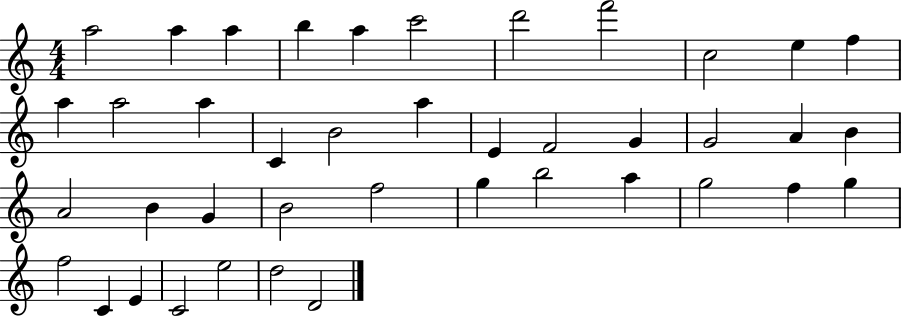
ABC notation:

X:1
T:
M:4/4
L:1/8
K:C
a4 a2 a2 | b2 a2 c'4 | d'4 f'4 | c4 e2 f2 |
a2 a4 a2 | C2 B4 a2 | E2 F4 G2 | G4 A2 B2 |
A4 B2 G2 | B4 f4 | g2 b4 a2 | g4 f2 g2 |
f4 C2 E2 | C4 e4 | d4 D4 |]